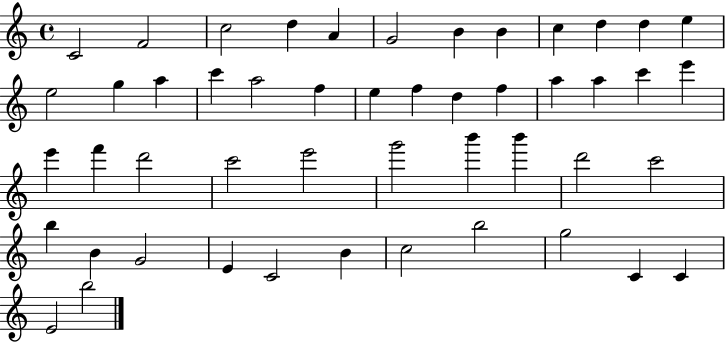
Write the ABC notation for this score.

X:1
T:
M:C
L:1/8
K:C
C4 F4 | c4 d2 A2 | G4 B2 B2 | c2 d2 d2 e2 |
e4 g2 a2 | c'2 a4 f2 | e2 f2 d2 f2 | a2 a2 c'2 e'2 |
e'2 f'2 d'4 | c'4 e'4 | g'4 b'2 b'2 | d'4 c'4 |
b2 B2 G4 | E2 C4 B2 | c4 b4 | g4 C2 C2 |
E4 b4 |]